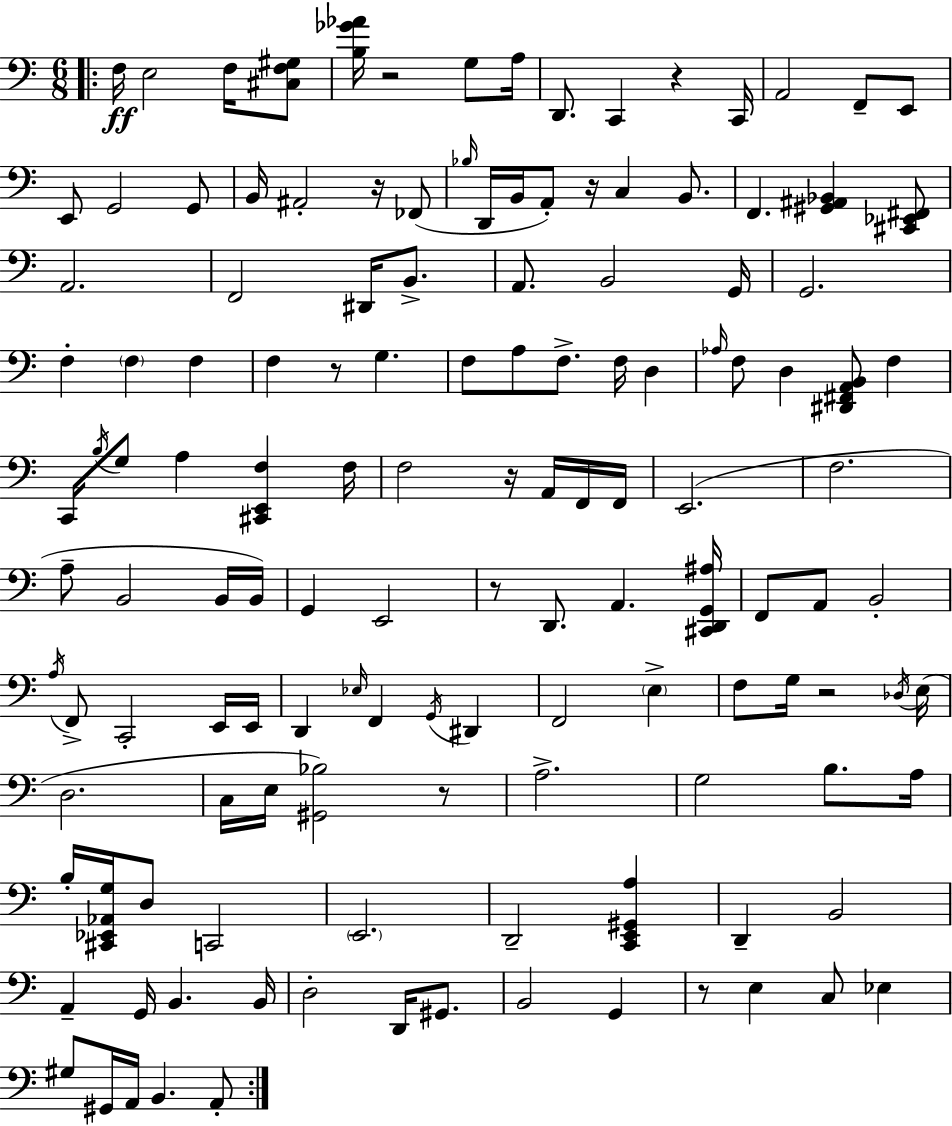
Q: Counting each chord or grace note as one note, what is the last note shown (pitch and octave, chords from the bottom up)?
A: A2